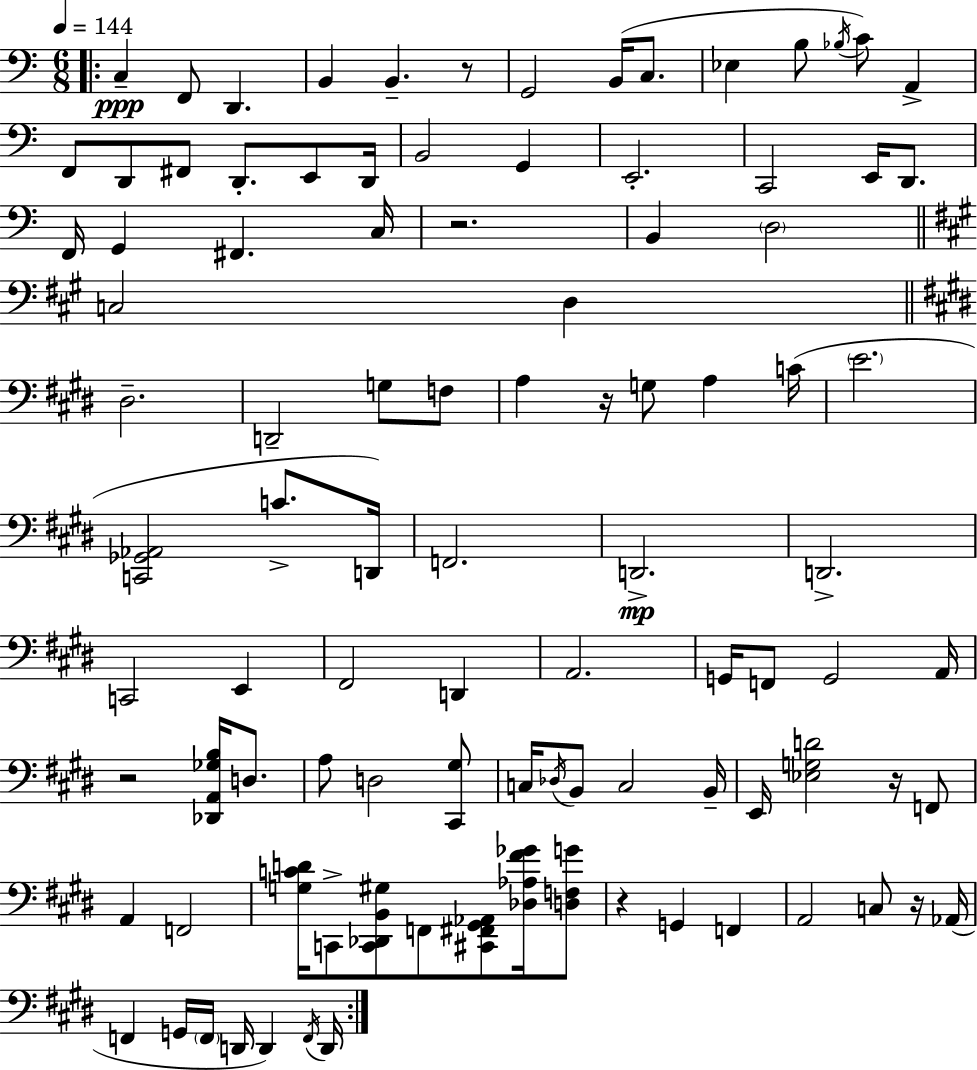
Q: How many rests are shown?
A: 7